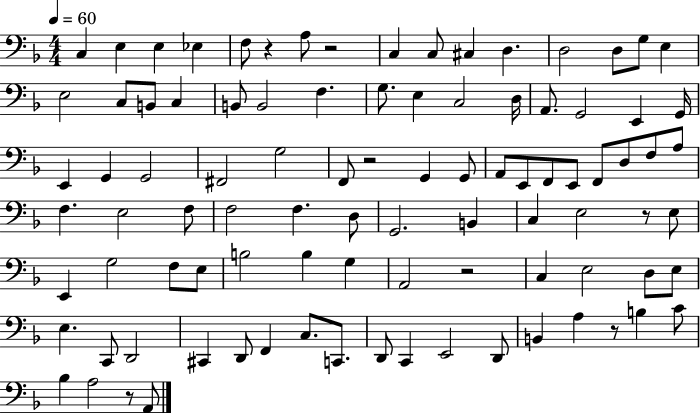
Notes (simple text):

C3/q E3/q E3/q Eb3/q F3/e R/q A3/e R/h C3/q C3/e C#3/q D3/q. D3/h D3/e G3/e E3/q E3/h C3/e B2/e C3/q B2/e B2/h F3/q. G3/e. E3/q C3/h D3/s A2/e. G2/h E2/q G2/s E2/q G2/q G2/h F#2/h G3/h F2/e R/h G2/q G2/e A2/e E2/e F2/e E2/e F2/e D3/e F3/e A3/e F3/q. E3/h F3/e F3/h F3/q. D3/e G2/h. B2/q C3/q E3/h R/e E3/e E2/q G3/h F3/e E3/e B3/h B3/q G3/q A2/h R/h C3/q E3/h D3/e E3/e E3/q. C2/e D2/h C#2/q D2/e F2/q C3/e. C2/e. D2/e C2/q E2/h D2/e B2/q A3/q R/e B3/q C4/e Bb3/q A3/h R/e A2/e